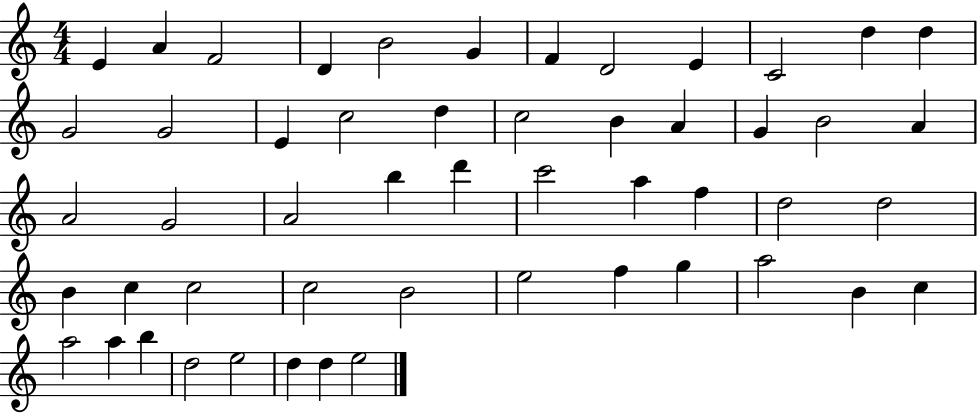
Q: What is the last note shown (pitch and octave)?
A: E5